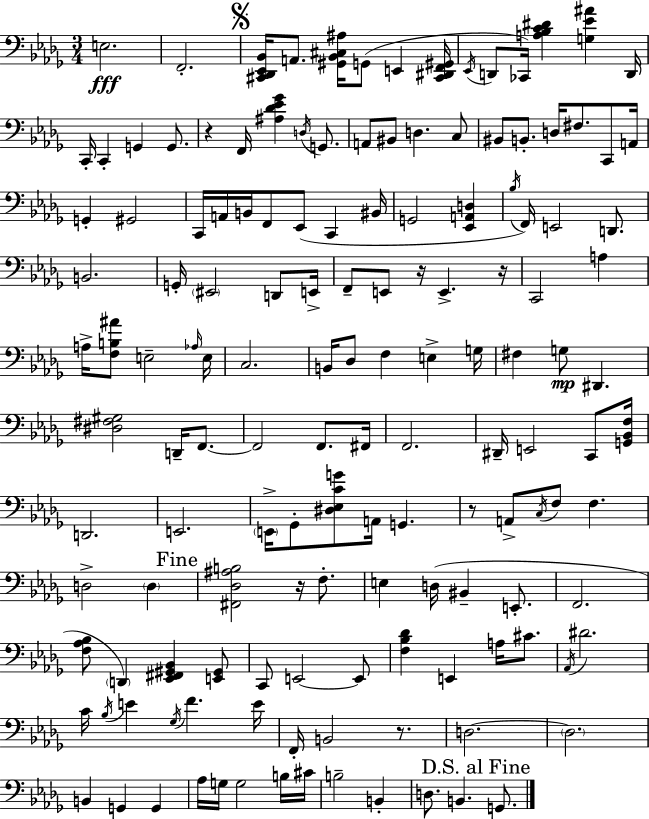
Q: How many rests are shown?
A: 6